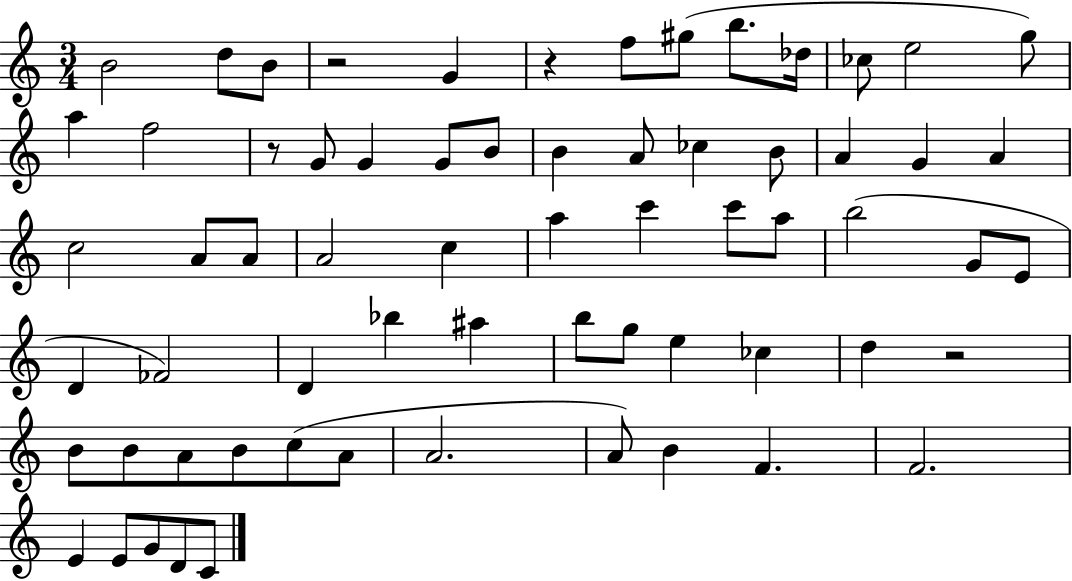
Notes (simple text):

B4/h D5/e B4/e R/h G4/q R/q F5/e G#5/e B5/e. Db5/s Cb5/e E5/h G5/e A5/q F5/h R/e G4/e G4/q G4/e B4/e B4/q A4/e Cb5/q B4/e A4/q G4/q A4/q C5/h A4/e A4/e A4/h C5/q A5/q C6/q C6/e A5/e B5/h G4/e E4/e D4/q Fb4/h D4/q Bb5/q A#5/q B5/e G5/e E5/q Cb5/q D5/q R/h B4/e B4/e A4/e B4/e C5/e A4/e A4/h. A4/e B4/q F4/q. F4/h. E4/q E4/e G4/e D4/e C4/e